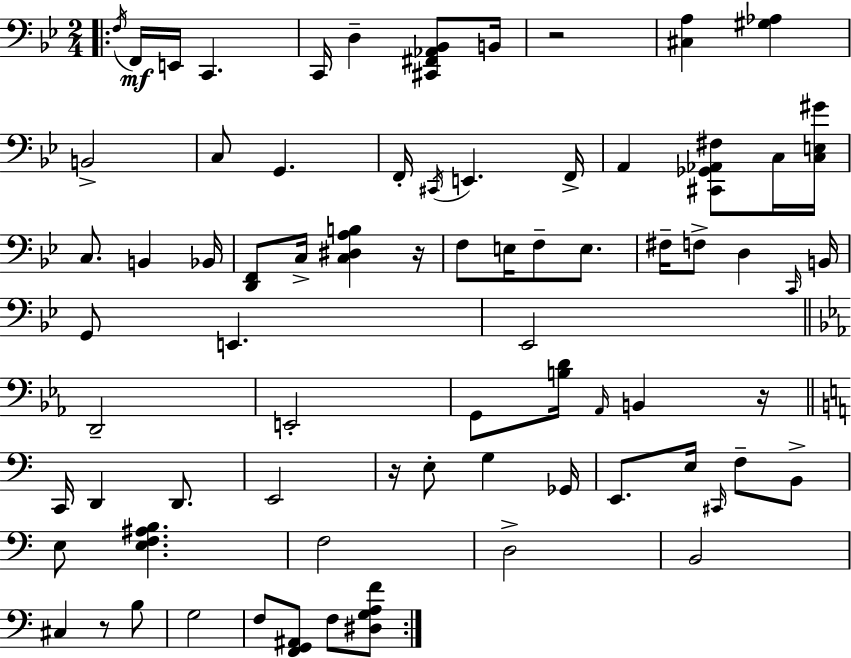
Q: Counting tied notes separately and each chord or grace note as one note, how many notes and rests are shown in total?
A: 74